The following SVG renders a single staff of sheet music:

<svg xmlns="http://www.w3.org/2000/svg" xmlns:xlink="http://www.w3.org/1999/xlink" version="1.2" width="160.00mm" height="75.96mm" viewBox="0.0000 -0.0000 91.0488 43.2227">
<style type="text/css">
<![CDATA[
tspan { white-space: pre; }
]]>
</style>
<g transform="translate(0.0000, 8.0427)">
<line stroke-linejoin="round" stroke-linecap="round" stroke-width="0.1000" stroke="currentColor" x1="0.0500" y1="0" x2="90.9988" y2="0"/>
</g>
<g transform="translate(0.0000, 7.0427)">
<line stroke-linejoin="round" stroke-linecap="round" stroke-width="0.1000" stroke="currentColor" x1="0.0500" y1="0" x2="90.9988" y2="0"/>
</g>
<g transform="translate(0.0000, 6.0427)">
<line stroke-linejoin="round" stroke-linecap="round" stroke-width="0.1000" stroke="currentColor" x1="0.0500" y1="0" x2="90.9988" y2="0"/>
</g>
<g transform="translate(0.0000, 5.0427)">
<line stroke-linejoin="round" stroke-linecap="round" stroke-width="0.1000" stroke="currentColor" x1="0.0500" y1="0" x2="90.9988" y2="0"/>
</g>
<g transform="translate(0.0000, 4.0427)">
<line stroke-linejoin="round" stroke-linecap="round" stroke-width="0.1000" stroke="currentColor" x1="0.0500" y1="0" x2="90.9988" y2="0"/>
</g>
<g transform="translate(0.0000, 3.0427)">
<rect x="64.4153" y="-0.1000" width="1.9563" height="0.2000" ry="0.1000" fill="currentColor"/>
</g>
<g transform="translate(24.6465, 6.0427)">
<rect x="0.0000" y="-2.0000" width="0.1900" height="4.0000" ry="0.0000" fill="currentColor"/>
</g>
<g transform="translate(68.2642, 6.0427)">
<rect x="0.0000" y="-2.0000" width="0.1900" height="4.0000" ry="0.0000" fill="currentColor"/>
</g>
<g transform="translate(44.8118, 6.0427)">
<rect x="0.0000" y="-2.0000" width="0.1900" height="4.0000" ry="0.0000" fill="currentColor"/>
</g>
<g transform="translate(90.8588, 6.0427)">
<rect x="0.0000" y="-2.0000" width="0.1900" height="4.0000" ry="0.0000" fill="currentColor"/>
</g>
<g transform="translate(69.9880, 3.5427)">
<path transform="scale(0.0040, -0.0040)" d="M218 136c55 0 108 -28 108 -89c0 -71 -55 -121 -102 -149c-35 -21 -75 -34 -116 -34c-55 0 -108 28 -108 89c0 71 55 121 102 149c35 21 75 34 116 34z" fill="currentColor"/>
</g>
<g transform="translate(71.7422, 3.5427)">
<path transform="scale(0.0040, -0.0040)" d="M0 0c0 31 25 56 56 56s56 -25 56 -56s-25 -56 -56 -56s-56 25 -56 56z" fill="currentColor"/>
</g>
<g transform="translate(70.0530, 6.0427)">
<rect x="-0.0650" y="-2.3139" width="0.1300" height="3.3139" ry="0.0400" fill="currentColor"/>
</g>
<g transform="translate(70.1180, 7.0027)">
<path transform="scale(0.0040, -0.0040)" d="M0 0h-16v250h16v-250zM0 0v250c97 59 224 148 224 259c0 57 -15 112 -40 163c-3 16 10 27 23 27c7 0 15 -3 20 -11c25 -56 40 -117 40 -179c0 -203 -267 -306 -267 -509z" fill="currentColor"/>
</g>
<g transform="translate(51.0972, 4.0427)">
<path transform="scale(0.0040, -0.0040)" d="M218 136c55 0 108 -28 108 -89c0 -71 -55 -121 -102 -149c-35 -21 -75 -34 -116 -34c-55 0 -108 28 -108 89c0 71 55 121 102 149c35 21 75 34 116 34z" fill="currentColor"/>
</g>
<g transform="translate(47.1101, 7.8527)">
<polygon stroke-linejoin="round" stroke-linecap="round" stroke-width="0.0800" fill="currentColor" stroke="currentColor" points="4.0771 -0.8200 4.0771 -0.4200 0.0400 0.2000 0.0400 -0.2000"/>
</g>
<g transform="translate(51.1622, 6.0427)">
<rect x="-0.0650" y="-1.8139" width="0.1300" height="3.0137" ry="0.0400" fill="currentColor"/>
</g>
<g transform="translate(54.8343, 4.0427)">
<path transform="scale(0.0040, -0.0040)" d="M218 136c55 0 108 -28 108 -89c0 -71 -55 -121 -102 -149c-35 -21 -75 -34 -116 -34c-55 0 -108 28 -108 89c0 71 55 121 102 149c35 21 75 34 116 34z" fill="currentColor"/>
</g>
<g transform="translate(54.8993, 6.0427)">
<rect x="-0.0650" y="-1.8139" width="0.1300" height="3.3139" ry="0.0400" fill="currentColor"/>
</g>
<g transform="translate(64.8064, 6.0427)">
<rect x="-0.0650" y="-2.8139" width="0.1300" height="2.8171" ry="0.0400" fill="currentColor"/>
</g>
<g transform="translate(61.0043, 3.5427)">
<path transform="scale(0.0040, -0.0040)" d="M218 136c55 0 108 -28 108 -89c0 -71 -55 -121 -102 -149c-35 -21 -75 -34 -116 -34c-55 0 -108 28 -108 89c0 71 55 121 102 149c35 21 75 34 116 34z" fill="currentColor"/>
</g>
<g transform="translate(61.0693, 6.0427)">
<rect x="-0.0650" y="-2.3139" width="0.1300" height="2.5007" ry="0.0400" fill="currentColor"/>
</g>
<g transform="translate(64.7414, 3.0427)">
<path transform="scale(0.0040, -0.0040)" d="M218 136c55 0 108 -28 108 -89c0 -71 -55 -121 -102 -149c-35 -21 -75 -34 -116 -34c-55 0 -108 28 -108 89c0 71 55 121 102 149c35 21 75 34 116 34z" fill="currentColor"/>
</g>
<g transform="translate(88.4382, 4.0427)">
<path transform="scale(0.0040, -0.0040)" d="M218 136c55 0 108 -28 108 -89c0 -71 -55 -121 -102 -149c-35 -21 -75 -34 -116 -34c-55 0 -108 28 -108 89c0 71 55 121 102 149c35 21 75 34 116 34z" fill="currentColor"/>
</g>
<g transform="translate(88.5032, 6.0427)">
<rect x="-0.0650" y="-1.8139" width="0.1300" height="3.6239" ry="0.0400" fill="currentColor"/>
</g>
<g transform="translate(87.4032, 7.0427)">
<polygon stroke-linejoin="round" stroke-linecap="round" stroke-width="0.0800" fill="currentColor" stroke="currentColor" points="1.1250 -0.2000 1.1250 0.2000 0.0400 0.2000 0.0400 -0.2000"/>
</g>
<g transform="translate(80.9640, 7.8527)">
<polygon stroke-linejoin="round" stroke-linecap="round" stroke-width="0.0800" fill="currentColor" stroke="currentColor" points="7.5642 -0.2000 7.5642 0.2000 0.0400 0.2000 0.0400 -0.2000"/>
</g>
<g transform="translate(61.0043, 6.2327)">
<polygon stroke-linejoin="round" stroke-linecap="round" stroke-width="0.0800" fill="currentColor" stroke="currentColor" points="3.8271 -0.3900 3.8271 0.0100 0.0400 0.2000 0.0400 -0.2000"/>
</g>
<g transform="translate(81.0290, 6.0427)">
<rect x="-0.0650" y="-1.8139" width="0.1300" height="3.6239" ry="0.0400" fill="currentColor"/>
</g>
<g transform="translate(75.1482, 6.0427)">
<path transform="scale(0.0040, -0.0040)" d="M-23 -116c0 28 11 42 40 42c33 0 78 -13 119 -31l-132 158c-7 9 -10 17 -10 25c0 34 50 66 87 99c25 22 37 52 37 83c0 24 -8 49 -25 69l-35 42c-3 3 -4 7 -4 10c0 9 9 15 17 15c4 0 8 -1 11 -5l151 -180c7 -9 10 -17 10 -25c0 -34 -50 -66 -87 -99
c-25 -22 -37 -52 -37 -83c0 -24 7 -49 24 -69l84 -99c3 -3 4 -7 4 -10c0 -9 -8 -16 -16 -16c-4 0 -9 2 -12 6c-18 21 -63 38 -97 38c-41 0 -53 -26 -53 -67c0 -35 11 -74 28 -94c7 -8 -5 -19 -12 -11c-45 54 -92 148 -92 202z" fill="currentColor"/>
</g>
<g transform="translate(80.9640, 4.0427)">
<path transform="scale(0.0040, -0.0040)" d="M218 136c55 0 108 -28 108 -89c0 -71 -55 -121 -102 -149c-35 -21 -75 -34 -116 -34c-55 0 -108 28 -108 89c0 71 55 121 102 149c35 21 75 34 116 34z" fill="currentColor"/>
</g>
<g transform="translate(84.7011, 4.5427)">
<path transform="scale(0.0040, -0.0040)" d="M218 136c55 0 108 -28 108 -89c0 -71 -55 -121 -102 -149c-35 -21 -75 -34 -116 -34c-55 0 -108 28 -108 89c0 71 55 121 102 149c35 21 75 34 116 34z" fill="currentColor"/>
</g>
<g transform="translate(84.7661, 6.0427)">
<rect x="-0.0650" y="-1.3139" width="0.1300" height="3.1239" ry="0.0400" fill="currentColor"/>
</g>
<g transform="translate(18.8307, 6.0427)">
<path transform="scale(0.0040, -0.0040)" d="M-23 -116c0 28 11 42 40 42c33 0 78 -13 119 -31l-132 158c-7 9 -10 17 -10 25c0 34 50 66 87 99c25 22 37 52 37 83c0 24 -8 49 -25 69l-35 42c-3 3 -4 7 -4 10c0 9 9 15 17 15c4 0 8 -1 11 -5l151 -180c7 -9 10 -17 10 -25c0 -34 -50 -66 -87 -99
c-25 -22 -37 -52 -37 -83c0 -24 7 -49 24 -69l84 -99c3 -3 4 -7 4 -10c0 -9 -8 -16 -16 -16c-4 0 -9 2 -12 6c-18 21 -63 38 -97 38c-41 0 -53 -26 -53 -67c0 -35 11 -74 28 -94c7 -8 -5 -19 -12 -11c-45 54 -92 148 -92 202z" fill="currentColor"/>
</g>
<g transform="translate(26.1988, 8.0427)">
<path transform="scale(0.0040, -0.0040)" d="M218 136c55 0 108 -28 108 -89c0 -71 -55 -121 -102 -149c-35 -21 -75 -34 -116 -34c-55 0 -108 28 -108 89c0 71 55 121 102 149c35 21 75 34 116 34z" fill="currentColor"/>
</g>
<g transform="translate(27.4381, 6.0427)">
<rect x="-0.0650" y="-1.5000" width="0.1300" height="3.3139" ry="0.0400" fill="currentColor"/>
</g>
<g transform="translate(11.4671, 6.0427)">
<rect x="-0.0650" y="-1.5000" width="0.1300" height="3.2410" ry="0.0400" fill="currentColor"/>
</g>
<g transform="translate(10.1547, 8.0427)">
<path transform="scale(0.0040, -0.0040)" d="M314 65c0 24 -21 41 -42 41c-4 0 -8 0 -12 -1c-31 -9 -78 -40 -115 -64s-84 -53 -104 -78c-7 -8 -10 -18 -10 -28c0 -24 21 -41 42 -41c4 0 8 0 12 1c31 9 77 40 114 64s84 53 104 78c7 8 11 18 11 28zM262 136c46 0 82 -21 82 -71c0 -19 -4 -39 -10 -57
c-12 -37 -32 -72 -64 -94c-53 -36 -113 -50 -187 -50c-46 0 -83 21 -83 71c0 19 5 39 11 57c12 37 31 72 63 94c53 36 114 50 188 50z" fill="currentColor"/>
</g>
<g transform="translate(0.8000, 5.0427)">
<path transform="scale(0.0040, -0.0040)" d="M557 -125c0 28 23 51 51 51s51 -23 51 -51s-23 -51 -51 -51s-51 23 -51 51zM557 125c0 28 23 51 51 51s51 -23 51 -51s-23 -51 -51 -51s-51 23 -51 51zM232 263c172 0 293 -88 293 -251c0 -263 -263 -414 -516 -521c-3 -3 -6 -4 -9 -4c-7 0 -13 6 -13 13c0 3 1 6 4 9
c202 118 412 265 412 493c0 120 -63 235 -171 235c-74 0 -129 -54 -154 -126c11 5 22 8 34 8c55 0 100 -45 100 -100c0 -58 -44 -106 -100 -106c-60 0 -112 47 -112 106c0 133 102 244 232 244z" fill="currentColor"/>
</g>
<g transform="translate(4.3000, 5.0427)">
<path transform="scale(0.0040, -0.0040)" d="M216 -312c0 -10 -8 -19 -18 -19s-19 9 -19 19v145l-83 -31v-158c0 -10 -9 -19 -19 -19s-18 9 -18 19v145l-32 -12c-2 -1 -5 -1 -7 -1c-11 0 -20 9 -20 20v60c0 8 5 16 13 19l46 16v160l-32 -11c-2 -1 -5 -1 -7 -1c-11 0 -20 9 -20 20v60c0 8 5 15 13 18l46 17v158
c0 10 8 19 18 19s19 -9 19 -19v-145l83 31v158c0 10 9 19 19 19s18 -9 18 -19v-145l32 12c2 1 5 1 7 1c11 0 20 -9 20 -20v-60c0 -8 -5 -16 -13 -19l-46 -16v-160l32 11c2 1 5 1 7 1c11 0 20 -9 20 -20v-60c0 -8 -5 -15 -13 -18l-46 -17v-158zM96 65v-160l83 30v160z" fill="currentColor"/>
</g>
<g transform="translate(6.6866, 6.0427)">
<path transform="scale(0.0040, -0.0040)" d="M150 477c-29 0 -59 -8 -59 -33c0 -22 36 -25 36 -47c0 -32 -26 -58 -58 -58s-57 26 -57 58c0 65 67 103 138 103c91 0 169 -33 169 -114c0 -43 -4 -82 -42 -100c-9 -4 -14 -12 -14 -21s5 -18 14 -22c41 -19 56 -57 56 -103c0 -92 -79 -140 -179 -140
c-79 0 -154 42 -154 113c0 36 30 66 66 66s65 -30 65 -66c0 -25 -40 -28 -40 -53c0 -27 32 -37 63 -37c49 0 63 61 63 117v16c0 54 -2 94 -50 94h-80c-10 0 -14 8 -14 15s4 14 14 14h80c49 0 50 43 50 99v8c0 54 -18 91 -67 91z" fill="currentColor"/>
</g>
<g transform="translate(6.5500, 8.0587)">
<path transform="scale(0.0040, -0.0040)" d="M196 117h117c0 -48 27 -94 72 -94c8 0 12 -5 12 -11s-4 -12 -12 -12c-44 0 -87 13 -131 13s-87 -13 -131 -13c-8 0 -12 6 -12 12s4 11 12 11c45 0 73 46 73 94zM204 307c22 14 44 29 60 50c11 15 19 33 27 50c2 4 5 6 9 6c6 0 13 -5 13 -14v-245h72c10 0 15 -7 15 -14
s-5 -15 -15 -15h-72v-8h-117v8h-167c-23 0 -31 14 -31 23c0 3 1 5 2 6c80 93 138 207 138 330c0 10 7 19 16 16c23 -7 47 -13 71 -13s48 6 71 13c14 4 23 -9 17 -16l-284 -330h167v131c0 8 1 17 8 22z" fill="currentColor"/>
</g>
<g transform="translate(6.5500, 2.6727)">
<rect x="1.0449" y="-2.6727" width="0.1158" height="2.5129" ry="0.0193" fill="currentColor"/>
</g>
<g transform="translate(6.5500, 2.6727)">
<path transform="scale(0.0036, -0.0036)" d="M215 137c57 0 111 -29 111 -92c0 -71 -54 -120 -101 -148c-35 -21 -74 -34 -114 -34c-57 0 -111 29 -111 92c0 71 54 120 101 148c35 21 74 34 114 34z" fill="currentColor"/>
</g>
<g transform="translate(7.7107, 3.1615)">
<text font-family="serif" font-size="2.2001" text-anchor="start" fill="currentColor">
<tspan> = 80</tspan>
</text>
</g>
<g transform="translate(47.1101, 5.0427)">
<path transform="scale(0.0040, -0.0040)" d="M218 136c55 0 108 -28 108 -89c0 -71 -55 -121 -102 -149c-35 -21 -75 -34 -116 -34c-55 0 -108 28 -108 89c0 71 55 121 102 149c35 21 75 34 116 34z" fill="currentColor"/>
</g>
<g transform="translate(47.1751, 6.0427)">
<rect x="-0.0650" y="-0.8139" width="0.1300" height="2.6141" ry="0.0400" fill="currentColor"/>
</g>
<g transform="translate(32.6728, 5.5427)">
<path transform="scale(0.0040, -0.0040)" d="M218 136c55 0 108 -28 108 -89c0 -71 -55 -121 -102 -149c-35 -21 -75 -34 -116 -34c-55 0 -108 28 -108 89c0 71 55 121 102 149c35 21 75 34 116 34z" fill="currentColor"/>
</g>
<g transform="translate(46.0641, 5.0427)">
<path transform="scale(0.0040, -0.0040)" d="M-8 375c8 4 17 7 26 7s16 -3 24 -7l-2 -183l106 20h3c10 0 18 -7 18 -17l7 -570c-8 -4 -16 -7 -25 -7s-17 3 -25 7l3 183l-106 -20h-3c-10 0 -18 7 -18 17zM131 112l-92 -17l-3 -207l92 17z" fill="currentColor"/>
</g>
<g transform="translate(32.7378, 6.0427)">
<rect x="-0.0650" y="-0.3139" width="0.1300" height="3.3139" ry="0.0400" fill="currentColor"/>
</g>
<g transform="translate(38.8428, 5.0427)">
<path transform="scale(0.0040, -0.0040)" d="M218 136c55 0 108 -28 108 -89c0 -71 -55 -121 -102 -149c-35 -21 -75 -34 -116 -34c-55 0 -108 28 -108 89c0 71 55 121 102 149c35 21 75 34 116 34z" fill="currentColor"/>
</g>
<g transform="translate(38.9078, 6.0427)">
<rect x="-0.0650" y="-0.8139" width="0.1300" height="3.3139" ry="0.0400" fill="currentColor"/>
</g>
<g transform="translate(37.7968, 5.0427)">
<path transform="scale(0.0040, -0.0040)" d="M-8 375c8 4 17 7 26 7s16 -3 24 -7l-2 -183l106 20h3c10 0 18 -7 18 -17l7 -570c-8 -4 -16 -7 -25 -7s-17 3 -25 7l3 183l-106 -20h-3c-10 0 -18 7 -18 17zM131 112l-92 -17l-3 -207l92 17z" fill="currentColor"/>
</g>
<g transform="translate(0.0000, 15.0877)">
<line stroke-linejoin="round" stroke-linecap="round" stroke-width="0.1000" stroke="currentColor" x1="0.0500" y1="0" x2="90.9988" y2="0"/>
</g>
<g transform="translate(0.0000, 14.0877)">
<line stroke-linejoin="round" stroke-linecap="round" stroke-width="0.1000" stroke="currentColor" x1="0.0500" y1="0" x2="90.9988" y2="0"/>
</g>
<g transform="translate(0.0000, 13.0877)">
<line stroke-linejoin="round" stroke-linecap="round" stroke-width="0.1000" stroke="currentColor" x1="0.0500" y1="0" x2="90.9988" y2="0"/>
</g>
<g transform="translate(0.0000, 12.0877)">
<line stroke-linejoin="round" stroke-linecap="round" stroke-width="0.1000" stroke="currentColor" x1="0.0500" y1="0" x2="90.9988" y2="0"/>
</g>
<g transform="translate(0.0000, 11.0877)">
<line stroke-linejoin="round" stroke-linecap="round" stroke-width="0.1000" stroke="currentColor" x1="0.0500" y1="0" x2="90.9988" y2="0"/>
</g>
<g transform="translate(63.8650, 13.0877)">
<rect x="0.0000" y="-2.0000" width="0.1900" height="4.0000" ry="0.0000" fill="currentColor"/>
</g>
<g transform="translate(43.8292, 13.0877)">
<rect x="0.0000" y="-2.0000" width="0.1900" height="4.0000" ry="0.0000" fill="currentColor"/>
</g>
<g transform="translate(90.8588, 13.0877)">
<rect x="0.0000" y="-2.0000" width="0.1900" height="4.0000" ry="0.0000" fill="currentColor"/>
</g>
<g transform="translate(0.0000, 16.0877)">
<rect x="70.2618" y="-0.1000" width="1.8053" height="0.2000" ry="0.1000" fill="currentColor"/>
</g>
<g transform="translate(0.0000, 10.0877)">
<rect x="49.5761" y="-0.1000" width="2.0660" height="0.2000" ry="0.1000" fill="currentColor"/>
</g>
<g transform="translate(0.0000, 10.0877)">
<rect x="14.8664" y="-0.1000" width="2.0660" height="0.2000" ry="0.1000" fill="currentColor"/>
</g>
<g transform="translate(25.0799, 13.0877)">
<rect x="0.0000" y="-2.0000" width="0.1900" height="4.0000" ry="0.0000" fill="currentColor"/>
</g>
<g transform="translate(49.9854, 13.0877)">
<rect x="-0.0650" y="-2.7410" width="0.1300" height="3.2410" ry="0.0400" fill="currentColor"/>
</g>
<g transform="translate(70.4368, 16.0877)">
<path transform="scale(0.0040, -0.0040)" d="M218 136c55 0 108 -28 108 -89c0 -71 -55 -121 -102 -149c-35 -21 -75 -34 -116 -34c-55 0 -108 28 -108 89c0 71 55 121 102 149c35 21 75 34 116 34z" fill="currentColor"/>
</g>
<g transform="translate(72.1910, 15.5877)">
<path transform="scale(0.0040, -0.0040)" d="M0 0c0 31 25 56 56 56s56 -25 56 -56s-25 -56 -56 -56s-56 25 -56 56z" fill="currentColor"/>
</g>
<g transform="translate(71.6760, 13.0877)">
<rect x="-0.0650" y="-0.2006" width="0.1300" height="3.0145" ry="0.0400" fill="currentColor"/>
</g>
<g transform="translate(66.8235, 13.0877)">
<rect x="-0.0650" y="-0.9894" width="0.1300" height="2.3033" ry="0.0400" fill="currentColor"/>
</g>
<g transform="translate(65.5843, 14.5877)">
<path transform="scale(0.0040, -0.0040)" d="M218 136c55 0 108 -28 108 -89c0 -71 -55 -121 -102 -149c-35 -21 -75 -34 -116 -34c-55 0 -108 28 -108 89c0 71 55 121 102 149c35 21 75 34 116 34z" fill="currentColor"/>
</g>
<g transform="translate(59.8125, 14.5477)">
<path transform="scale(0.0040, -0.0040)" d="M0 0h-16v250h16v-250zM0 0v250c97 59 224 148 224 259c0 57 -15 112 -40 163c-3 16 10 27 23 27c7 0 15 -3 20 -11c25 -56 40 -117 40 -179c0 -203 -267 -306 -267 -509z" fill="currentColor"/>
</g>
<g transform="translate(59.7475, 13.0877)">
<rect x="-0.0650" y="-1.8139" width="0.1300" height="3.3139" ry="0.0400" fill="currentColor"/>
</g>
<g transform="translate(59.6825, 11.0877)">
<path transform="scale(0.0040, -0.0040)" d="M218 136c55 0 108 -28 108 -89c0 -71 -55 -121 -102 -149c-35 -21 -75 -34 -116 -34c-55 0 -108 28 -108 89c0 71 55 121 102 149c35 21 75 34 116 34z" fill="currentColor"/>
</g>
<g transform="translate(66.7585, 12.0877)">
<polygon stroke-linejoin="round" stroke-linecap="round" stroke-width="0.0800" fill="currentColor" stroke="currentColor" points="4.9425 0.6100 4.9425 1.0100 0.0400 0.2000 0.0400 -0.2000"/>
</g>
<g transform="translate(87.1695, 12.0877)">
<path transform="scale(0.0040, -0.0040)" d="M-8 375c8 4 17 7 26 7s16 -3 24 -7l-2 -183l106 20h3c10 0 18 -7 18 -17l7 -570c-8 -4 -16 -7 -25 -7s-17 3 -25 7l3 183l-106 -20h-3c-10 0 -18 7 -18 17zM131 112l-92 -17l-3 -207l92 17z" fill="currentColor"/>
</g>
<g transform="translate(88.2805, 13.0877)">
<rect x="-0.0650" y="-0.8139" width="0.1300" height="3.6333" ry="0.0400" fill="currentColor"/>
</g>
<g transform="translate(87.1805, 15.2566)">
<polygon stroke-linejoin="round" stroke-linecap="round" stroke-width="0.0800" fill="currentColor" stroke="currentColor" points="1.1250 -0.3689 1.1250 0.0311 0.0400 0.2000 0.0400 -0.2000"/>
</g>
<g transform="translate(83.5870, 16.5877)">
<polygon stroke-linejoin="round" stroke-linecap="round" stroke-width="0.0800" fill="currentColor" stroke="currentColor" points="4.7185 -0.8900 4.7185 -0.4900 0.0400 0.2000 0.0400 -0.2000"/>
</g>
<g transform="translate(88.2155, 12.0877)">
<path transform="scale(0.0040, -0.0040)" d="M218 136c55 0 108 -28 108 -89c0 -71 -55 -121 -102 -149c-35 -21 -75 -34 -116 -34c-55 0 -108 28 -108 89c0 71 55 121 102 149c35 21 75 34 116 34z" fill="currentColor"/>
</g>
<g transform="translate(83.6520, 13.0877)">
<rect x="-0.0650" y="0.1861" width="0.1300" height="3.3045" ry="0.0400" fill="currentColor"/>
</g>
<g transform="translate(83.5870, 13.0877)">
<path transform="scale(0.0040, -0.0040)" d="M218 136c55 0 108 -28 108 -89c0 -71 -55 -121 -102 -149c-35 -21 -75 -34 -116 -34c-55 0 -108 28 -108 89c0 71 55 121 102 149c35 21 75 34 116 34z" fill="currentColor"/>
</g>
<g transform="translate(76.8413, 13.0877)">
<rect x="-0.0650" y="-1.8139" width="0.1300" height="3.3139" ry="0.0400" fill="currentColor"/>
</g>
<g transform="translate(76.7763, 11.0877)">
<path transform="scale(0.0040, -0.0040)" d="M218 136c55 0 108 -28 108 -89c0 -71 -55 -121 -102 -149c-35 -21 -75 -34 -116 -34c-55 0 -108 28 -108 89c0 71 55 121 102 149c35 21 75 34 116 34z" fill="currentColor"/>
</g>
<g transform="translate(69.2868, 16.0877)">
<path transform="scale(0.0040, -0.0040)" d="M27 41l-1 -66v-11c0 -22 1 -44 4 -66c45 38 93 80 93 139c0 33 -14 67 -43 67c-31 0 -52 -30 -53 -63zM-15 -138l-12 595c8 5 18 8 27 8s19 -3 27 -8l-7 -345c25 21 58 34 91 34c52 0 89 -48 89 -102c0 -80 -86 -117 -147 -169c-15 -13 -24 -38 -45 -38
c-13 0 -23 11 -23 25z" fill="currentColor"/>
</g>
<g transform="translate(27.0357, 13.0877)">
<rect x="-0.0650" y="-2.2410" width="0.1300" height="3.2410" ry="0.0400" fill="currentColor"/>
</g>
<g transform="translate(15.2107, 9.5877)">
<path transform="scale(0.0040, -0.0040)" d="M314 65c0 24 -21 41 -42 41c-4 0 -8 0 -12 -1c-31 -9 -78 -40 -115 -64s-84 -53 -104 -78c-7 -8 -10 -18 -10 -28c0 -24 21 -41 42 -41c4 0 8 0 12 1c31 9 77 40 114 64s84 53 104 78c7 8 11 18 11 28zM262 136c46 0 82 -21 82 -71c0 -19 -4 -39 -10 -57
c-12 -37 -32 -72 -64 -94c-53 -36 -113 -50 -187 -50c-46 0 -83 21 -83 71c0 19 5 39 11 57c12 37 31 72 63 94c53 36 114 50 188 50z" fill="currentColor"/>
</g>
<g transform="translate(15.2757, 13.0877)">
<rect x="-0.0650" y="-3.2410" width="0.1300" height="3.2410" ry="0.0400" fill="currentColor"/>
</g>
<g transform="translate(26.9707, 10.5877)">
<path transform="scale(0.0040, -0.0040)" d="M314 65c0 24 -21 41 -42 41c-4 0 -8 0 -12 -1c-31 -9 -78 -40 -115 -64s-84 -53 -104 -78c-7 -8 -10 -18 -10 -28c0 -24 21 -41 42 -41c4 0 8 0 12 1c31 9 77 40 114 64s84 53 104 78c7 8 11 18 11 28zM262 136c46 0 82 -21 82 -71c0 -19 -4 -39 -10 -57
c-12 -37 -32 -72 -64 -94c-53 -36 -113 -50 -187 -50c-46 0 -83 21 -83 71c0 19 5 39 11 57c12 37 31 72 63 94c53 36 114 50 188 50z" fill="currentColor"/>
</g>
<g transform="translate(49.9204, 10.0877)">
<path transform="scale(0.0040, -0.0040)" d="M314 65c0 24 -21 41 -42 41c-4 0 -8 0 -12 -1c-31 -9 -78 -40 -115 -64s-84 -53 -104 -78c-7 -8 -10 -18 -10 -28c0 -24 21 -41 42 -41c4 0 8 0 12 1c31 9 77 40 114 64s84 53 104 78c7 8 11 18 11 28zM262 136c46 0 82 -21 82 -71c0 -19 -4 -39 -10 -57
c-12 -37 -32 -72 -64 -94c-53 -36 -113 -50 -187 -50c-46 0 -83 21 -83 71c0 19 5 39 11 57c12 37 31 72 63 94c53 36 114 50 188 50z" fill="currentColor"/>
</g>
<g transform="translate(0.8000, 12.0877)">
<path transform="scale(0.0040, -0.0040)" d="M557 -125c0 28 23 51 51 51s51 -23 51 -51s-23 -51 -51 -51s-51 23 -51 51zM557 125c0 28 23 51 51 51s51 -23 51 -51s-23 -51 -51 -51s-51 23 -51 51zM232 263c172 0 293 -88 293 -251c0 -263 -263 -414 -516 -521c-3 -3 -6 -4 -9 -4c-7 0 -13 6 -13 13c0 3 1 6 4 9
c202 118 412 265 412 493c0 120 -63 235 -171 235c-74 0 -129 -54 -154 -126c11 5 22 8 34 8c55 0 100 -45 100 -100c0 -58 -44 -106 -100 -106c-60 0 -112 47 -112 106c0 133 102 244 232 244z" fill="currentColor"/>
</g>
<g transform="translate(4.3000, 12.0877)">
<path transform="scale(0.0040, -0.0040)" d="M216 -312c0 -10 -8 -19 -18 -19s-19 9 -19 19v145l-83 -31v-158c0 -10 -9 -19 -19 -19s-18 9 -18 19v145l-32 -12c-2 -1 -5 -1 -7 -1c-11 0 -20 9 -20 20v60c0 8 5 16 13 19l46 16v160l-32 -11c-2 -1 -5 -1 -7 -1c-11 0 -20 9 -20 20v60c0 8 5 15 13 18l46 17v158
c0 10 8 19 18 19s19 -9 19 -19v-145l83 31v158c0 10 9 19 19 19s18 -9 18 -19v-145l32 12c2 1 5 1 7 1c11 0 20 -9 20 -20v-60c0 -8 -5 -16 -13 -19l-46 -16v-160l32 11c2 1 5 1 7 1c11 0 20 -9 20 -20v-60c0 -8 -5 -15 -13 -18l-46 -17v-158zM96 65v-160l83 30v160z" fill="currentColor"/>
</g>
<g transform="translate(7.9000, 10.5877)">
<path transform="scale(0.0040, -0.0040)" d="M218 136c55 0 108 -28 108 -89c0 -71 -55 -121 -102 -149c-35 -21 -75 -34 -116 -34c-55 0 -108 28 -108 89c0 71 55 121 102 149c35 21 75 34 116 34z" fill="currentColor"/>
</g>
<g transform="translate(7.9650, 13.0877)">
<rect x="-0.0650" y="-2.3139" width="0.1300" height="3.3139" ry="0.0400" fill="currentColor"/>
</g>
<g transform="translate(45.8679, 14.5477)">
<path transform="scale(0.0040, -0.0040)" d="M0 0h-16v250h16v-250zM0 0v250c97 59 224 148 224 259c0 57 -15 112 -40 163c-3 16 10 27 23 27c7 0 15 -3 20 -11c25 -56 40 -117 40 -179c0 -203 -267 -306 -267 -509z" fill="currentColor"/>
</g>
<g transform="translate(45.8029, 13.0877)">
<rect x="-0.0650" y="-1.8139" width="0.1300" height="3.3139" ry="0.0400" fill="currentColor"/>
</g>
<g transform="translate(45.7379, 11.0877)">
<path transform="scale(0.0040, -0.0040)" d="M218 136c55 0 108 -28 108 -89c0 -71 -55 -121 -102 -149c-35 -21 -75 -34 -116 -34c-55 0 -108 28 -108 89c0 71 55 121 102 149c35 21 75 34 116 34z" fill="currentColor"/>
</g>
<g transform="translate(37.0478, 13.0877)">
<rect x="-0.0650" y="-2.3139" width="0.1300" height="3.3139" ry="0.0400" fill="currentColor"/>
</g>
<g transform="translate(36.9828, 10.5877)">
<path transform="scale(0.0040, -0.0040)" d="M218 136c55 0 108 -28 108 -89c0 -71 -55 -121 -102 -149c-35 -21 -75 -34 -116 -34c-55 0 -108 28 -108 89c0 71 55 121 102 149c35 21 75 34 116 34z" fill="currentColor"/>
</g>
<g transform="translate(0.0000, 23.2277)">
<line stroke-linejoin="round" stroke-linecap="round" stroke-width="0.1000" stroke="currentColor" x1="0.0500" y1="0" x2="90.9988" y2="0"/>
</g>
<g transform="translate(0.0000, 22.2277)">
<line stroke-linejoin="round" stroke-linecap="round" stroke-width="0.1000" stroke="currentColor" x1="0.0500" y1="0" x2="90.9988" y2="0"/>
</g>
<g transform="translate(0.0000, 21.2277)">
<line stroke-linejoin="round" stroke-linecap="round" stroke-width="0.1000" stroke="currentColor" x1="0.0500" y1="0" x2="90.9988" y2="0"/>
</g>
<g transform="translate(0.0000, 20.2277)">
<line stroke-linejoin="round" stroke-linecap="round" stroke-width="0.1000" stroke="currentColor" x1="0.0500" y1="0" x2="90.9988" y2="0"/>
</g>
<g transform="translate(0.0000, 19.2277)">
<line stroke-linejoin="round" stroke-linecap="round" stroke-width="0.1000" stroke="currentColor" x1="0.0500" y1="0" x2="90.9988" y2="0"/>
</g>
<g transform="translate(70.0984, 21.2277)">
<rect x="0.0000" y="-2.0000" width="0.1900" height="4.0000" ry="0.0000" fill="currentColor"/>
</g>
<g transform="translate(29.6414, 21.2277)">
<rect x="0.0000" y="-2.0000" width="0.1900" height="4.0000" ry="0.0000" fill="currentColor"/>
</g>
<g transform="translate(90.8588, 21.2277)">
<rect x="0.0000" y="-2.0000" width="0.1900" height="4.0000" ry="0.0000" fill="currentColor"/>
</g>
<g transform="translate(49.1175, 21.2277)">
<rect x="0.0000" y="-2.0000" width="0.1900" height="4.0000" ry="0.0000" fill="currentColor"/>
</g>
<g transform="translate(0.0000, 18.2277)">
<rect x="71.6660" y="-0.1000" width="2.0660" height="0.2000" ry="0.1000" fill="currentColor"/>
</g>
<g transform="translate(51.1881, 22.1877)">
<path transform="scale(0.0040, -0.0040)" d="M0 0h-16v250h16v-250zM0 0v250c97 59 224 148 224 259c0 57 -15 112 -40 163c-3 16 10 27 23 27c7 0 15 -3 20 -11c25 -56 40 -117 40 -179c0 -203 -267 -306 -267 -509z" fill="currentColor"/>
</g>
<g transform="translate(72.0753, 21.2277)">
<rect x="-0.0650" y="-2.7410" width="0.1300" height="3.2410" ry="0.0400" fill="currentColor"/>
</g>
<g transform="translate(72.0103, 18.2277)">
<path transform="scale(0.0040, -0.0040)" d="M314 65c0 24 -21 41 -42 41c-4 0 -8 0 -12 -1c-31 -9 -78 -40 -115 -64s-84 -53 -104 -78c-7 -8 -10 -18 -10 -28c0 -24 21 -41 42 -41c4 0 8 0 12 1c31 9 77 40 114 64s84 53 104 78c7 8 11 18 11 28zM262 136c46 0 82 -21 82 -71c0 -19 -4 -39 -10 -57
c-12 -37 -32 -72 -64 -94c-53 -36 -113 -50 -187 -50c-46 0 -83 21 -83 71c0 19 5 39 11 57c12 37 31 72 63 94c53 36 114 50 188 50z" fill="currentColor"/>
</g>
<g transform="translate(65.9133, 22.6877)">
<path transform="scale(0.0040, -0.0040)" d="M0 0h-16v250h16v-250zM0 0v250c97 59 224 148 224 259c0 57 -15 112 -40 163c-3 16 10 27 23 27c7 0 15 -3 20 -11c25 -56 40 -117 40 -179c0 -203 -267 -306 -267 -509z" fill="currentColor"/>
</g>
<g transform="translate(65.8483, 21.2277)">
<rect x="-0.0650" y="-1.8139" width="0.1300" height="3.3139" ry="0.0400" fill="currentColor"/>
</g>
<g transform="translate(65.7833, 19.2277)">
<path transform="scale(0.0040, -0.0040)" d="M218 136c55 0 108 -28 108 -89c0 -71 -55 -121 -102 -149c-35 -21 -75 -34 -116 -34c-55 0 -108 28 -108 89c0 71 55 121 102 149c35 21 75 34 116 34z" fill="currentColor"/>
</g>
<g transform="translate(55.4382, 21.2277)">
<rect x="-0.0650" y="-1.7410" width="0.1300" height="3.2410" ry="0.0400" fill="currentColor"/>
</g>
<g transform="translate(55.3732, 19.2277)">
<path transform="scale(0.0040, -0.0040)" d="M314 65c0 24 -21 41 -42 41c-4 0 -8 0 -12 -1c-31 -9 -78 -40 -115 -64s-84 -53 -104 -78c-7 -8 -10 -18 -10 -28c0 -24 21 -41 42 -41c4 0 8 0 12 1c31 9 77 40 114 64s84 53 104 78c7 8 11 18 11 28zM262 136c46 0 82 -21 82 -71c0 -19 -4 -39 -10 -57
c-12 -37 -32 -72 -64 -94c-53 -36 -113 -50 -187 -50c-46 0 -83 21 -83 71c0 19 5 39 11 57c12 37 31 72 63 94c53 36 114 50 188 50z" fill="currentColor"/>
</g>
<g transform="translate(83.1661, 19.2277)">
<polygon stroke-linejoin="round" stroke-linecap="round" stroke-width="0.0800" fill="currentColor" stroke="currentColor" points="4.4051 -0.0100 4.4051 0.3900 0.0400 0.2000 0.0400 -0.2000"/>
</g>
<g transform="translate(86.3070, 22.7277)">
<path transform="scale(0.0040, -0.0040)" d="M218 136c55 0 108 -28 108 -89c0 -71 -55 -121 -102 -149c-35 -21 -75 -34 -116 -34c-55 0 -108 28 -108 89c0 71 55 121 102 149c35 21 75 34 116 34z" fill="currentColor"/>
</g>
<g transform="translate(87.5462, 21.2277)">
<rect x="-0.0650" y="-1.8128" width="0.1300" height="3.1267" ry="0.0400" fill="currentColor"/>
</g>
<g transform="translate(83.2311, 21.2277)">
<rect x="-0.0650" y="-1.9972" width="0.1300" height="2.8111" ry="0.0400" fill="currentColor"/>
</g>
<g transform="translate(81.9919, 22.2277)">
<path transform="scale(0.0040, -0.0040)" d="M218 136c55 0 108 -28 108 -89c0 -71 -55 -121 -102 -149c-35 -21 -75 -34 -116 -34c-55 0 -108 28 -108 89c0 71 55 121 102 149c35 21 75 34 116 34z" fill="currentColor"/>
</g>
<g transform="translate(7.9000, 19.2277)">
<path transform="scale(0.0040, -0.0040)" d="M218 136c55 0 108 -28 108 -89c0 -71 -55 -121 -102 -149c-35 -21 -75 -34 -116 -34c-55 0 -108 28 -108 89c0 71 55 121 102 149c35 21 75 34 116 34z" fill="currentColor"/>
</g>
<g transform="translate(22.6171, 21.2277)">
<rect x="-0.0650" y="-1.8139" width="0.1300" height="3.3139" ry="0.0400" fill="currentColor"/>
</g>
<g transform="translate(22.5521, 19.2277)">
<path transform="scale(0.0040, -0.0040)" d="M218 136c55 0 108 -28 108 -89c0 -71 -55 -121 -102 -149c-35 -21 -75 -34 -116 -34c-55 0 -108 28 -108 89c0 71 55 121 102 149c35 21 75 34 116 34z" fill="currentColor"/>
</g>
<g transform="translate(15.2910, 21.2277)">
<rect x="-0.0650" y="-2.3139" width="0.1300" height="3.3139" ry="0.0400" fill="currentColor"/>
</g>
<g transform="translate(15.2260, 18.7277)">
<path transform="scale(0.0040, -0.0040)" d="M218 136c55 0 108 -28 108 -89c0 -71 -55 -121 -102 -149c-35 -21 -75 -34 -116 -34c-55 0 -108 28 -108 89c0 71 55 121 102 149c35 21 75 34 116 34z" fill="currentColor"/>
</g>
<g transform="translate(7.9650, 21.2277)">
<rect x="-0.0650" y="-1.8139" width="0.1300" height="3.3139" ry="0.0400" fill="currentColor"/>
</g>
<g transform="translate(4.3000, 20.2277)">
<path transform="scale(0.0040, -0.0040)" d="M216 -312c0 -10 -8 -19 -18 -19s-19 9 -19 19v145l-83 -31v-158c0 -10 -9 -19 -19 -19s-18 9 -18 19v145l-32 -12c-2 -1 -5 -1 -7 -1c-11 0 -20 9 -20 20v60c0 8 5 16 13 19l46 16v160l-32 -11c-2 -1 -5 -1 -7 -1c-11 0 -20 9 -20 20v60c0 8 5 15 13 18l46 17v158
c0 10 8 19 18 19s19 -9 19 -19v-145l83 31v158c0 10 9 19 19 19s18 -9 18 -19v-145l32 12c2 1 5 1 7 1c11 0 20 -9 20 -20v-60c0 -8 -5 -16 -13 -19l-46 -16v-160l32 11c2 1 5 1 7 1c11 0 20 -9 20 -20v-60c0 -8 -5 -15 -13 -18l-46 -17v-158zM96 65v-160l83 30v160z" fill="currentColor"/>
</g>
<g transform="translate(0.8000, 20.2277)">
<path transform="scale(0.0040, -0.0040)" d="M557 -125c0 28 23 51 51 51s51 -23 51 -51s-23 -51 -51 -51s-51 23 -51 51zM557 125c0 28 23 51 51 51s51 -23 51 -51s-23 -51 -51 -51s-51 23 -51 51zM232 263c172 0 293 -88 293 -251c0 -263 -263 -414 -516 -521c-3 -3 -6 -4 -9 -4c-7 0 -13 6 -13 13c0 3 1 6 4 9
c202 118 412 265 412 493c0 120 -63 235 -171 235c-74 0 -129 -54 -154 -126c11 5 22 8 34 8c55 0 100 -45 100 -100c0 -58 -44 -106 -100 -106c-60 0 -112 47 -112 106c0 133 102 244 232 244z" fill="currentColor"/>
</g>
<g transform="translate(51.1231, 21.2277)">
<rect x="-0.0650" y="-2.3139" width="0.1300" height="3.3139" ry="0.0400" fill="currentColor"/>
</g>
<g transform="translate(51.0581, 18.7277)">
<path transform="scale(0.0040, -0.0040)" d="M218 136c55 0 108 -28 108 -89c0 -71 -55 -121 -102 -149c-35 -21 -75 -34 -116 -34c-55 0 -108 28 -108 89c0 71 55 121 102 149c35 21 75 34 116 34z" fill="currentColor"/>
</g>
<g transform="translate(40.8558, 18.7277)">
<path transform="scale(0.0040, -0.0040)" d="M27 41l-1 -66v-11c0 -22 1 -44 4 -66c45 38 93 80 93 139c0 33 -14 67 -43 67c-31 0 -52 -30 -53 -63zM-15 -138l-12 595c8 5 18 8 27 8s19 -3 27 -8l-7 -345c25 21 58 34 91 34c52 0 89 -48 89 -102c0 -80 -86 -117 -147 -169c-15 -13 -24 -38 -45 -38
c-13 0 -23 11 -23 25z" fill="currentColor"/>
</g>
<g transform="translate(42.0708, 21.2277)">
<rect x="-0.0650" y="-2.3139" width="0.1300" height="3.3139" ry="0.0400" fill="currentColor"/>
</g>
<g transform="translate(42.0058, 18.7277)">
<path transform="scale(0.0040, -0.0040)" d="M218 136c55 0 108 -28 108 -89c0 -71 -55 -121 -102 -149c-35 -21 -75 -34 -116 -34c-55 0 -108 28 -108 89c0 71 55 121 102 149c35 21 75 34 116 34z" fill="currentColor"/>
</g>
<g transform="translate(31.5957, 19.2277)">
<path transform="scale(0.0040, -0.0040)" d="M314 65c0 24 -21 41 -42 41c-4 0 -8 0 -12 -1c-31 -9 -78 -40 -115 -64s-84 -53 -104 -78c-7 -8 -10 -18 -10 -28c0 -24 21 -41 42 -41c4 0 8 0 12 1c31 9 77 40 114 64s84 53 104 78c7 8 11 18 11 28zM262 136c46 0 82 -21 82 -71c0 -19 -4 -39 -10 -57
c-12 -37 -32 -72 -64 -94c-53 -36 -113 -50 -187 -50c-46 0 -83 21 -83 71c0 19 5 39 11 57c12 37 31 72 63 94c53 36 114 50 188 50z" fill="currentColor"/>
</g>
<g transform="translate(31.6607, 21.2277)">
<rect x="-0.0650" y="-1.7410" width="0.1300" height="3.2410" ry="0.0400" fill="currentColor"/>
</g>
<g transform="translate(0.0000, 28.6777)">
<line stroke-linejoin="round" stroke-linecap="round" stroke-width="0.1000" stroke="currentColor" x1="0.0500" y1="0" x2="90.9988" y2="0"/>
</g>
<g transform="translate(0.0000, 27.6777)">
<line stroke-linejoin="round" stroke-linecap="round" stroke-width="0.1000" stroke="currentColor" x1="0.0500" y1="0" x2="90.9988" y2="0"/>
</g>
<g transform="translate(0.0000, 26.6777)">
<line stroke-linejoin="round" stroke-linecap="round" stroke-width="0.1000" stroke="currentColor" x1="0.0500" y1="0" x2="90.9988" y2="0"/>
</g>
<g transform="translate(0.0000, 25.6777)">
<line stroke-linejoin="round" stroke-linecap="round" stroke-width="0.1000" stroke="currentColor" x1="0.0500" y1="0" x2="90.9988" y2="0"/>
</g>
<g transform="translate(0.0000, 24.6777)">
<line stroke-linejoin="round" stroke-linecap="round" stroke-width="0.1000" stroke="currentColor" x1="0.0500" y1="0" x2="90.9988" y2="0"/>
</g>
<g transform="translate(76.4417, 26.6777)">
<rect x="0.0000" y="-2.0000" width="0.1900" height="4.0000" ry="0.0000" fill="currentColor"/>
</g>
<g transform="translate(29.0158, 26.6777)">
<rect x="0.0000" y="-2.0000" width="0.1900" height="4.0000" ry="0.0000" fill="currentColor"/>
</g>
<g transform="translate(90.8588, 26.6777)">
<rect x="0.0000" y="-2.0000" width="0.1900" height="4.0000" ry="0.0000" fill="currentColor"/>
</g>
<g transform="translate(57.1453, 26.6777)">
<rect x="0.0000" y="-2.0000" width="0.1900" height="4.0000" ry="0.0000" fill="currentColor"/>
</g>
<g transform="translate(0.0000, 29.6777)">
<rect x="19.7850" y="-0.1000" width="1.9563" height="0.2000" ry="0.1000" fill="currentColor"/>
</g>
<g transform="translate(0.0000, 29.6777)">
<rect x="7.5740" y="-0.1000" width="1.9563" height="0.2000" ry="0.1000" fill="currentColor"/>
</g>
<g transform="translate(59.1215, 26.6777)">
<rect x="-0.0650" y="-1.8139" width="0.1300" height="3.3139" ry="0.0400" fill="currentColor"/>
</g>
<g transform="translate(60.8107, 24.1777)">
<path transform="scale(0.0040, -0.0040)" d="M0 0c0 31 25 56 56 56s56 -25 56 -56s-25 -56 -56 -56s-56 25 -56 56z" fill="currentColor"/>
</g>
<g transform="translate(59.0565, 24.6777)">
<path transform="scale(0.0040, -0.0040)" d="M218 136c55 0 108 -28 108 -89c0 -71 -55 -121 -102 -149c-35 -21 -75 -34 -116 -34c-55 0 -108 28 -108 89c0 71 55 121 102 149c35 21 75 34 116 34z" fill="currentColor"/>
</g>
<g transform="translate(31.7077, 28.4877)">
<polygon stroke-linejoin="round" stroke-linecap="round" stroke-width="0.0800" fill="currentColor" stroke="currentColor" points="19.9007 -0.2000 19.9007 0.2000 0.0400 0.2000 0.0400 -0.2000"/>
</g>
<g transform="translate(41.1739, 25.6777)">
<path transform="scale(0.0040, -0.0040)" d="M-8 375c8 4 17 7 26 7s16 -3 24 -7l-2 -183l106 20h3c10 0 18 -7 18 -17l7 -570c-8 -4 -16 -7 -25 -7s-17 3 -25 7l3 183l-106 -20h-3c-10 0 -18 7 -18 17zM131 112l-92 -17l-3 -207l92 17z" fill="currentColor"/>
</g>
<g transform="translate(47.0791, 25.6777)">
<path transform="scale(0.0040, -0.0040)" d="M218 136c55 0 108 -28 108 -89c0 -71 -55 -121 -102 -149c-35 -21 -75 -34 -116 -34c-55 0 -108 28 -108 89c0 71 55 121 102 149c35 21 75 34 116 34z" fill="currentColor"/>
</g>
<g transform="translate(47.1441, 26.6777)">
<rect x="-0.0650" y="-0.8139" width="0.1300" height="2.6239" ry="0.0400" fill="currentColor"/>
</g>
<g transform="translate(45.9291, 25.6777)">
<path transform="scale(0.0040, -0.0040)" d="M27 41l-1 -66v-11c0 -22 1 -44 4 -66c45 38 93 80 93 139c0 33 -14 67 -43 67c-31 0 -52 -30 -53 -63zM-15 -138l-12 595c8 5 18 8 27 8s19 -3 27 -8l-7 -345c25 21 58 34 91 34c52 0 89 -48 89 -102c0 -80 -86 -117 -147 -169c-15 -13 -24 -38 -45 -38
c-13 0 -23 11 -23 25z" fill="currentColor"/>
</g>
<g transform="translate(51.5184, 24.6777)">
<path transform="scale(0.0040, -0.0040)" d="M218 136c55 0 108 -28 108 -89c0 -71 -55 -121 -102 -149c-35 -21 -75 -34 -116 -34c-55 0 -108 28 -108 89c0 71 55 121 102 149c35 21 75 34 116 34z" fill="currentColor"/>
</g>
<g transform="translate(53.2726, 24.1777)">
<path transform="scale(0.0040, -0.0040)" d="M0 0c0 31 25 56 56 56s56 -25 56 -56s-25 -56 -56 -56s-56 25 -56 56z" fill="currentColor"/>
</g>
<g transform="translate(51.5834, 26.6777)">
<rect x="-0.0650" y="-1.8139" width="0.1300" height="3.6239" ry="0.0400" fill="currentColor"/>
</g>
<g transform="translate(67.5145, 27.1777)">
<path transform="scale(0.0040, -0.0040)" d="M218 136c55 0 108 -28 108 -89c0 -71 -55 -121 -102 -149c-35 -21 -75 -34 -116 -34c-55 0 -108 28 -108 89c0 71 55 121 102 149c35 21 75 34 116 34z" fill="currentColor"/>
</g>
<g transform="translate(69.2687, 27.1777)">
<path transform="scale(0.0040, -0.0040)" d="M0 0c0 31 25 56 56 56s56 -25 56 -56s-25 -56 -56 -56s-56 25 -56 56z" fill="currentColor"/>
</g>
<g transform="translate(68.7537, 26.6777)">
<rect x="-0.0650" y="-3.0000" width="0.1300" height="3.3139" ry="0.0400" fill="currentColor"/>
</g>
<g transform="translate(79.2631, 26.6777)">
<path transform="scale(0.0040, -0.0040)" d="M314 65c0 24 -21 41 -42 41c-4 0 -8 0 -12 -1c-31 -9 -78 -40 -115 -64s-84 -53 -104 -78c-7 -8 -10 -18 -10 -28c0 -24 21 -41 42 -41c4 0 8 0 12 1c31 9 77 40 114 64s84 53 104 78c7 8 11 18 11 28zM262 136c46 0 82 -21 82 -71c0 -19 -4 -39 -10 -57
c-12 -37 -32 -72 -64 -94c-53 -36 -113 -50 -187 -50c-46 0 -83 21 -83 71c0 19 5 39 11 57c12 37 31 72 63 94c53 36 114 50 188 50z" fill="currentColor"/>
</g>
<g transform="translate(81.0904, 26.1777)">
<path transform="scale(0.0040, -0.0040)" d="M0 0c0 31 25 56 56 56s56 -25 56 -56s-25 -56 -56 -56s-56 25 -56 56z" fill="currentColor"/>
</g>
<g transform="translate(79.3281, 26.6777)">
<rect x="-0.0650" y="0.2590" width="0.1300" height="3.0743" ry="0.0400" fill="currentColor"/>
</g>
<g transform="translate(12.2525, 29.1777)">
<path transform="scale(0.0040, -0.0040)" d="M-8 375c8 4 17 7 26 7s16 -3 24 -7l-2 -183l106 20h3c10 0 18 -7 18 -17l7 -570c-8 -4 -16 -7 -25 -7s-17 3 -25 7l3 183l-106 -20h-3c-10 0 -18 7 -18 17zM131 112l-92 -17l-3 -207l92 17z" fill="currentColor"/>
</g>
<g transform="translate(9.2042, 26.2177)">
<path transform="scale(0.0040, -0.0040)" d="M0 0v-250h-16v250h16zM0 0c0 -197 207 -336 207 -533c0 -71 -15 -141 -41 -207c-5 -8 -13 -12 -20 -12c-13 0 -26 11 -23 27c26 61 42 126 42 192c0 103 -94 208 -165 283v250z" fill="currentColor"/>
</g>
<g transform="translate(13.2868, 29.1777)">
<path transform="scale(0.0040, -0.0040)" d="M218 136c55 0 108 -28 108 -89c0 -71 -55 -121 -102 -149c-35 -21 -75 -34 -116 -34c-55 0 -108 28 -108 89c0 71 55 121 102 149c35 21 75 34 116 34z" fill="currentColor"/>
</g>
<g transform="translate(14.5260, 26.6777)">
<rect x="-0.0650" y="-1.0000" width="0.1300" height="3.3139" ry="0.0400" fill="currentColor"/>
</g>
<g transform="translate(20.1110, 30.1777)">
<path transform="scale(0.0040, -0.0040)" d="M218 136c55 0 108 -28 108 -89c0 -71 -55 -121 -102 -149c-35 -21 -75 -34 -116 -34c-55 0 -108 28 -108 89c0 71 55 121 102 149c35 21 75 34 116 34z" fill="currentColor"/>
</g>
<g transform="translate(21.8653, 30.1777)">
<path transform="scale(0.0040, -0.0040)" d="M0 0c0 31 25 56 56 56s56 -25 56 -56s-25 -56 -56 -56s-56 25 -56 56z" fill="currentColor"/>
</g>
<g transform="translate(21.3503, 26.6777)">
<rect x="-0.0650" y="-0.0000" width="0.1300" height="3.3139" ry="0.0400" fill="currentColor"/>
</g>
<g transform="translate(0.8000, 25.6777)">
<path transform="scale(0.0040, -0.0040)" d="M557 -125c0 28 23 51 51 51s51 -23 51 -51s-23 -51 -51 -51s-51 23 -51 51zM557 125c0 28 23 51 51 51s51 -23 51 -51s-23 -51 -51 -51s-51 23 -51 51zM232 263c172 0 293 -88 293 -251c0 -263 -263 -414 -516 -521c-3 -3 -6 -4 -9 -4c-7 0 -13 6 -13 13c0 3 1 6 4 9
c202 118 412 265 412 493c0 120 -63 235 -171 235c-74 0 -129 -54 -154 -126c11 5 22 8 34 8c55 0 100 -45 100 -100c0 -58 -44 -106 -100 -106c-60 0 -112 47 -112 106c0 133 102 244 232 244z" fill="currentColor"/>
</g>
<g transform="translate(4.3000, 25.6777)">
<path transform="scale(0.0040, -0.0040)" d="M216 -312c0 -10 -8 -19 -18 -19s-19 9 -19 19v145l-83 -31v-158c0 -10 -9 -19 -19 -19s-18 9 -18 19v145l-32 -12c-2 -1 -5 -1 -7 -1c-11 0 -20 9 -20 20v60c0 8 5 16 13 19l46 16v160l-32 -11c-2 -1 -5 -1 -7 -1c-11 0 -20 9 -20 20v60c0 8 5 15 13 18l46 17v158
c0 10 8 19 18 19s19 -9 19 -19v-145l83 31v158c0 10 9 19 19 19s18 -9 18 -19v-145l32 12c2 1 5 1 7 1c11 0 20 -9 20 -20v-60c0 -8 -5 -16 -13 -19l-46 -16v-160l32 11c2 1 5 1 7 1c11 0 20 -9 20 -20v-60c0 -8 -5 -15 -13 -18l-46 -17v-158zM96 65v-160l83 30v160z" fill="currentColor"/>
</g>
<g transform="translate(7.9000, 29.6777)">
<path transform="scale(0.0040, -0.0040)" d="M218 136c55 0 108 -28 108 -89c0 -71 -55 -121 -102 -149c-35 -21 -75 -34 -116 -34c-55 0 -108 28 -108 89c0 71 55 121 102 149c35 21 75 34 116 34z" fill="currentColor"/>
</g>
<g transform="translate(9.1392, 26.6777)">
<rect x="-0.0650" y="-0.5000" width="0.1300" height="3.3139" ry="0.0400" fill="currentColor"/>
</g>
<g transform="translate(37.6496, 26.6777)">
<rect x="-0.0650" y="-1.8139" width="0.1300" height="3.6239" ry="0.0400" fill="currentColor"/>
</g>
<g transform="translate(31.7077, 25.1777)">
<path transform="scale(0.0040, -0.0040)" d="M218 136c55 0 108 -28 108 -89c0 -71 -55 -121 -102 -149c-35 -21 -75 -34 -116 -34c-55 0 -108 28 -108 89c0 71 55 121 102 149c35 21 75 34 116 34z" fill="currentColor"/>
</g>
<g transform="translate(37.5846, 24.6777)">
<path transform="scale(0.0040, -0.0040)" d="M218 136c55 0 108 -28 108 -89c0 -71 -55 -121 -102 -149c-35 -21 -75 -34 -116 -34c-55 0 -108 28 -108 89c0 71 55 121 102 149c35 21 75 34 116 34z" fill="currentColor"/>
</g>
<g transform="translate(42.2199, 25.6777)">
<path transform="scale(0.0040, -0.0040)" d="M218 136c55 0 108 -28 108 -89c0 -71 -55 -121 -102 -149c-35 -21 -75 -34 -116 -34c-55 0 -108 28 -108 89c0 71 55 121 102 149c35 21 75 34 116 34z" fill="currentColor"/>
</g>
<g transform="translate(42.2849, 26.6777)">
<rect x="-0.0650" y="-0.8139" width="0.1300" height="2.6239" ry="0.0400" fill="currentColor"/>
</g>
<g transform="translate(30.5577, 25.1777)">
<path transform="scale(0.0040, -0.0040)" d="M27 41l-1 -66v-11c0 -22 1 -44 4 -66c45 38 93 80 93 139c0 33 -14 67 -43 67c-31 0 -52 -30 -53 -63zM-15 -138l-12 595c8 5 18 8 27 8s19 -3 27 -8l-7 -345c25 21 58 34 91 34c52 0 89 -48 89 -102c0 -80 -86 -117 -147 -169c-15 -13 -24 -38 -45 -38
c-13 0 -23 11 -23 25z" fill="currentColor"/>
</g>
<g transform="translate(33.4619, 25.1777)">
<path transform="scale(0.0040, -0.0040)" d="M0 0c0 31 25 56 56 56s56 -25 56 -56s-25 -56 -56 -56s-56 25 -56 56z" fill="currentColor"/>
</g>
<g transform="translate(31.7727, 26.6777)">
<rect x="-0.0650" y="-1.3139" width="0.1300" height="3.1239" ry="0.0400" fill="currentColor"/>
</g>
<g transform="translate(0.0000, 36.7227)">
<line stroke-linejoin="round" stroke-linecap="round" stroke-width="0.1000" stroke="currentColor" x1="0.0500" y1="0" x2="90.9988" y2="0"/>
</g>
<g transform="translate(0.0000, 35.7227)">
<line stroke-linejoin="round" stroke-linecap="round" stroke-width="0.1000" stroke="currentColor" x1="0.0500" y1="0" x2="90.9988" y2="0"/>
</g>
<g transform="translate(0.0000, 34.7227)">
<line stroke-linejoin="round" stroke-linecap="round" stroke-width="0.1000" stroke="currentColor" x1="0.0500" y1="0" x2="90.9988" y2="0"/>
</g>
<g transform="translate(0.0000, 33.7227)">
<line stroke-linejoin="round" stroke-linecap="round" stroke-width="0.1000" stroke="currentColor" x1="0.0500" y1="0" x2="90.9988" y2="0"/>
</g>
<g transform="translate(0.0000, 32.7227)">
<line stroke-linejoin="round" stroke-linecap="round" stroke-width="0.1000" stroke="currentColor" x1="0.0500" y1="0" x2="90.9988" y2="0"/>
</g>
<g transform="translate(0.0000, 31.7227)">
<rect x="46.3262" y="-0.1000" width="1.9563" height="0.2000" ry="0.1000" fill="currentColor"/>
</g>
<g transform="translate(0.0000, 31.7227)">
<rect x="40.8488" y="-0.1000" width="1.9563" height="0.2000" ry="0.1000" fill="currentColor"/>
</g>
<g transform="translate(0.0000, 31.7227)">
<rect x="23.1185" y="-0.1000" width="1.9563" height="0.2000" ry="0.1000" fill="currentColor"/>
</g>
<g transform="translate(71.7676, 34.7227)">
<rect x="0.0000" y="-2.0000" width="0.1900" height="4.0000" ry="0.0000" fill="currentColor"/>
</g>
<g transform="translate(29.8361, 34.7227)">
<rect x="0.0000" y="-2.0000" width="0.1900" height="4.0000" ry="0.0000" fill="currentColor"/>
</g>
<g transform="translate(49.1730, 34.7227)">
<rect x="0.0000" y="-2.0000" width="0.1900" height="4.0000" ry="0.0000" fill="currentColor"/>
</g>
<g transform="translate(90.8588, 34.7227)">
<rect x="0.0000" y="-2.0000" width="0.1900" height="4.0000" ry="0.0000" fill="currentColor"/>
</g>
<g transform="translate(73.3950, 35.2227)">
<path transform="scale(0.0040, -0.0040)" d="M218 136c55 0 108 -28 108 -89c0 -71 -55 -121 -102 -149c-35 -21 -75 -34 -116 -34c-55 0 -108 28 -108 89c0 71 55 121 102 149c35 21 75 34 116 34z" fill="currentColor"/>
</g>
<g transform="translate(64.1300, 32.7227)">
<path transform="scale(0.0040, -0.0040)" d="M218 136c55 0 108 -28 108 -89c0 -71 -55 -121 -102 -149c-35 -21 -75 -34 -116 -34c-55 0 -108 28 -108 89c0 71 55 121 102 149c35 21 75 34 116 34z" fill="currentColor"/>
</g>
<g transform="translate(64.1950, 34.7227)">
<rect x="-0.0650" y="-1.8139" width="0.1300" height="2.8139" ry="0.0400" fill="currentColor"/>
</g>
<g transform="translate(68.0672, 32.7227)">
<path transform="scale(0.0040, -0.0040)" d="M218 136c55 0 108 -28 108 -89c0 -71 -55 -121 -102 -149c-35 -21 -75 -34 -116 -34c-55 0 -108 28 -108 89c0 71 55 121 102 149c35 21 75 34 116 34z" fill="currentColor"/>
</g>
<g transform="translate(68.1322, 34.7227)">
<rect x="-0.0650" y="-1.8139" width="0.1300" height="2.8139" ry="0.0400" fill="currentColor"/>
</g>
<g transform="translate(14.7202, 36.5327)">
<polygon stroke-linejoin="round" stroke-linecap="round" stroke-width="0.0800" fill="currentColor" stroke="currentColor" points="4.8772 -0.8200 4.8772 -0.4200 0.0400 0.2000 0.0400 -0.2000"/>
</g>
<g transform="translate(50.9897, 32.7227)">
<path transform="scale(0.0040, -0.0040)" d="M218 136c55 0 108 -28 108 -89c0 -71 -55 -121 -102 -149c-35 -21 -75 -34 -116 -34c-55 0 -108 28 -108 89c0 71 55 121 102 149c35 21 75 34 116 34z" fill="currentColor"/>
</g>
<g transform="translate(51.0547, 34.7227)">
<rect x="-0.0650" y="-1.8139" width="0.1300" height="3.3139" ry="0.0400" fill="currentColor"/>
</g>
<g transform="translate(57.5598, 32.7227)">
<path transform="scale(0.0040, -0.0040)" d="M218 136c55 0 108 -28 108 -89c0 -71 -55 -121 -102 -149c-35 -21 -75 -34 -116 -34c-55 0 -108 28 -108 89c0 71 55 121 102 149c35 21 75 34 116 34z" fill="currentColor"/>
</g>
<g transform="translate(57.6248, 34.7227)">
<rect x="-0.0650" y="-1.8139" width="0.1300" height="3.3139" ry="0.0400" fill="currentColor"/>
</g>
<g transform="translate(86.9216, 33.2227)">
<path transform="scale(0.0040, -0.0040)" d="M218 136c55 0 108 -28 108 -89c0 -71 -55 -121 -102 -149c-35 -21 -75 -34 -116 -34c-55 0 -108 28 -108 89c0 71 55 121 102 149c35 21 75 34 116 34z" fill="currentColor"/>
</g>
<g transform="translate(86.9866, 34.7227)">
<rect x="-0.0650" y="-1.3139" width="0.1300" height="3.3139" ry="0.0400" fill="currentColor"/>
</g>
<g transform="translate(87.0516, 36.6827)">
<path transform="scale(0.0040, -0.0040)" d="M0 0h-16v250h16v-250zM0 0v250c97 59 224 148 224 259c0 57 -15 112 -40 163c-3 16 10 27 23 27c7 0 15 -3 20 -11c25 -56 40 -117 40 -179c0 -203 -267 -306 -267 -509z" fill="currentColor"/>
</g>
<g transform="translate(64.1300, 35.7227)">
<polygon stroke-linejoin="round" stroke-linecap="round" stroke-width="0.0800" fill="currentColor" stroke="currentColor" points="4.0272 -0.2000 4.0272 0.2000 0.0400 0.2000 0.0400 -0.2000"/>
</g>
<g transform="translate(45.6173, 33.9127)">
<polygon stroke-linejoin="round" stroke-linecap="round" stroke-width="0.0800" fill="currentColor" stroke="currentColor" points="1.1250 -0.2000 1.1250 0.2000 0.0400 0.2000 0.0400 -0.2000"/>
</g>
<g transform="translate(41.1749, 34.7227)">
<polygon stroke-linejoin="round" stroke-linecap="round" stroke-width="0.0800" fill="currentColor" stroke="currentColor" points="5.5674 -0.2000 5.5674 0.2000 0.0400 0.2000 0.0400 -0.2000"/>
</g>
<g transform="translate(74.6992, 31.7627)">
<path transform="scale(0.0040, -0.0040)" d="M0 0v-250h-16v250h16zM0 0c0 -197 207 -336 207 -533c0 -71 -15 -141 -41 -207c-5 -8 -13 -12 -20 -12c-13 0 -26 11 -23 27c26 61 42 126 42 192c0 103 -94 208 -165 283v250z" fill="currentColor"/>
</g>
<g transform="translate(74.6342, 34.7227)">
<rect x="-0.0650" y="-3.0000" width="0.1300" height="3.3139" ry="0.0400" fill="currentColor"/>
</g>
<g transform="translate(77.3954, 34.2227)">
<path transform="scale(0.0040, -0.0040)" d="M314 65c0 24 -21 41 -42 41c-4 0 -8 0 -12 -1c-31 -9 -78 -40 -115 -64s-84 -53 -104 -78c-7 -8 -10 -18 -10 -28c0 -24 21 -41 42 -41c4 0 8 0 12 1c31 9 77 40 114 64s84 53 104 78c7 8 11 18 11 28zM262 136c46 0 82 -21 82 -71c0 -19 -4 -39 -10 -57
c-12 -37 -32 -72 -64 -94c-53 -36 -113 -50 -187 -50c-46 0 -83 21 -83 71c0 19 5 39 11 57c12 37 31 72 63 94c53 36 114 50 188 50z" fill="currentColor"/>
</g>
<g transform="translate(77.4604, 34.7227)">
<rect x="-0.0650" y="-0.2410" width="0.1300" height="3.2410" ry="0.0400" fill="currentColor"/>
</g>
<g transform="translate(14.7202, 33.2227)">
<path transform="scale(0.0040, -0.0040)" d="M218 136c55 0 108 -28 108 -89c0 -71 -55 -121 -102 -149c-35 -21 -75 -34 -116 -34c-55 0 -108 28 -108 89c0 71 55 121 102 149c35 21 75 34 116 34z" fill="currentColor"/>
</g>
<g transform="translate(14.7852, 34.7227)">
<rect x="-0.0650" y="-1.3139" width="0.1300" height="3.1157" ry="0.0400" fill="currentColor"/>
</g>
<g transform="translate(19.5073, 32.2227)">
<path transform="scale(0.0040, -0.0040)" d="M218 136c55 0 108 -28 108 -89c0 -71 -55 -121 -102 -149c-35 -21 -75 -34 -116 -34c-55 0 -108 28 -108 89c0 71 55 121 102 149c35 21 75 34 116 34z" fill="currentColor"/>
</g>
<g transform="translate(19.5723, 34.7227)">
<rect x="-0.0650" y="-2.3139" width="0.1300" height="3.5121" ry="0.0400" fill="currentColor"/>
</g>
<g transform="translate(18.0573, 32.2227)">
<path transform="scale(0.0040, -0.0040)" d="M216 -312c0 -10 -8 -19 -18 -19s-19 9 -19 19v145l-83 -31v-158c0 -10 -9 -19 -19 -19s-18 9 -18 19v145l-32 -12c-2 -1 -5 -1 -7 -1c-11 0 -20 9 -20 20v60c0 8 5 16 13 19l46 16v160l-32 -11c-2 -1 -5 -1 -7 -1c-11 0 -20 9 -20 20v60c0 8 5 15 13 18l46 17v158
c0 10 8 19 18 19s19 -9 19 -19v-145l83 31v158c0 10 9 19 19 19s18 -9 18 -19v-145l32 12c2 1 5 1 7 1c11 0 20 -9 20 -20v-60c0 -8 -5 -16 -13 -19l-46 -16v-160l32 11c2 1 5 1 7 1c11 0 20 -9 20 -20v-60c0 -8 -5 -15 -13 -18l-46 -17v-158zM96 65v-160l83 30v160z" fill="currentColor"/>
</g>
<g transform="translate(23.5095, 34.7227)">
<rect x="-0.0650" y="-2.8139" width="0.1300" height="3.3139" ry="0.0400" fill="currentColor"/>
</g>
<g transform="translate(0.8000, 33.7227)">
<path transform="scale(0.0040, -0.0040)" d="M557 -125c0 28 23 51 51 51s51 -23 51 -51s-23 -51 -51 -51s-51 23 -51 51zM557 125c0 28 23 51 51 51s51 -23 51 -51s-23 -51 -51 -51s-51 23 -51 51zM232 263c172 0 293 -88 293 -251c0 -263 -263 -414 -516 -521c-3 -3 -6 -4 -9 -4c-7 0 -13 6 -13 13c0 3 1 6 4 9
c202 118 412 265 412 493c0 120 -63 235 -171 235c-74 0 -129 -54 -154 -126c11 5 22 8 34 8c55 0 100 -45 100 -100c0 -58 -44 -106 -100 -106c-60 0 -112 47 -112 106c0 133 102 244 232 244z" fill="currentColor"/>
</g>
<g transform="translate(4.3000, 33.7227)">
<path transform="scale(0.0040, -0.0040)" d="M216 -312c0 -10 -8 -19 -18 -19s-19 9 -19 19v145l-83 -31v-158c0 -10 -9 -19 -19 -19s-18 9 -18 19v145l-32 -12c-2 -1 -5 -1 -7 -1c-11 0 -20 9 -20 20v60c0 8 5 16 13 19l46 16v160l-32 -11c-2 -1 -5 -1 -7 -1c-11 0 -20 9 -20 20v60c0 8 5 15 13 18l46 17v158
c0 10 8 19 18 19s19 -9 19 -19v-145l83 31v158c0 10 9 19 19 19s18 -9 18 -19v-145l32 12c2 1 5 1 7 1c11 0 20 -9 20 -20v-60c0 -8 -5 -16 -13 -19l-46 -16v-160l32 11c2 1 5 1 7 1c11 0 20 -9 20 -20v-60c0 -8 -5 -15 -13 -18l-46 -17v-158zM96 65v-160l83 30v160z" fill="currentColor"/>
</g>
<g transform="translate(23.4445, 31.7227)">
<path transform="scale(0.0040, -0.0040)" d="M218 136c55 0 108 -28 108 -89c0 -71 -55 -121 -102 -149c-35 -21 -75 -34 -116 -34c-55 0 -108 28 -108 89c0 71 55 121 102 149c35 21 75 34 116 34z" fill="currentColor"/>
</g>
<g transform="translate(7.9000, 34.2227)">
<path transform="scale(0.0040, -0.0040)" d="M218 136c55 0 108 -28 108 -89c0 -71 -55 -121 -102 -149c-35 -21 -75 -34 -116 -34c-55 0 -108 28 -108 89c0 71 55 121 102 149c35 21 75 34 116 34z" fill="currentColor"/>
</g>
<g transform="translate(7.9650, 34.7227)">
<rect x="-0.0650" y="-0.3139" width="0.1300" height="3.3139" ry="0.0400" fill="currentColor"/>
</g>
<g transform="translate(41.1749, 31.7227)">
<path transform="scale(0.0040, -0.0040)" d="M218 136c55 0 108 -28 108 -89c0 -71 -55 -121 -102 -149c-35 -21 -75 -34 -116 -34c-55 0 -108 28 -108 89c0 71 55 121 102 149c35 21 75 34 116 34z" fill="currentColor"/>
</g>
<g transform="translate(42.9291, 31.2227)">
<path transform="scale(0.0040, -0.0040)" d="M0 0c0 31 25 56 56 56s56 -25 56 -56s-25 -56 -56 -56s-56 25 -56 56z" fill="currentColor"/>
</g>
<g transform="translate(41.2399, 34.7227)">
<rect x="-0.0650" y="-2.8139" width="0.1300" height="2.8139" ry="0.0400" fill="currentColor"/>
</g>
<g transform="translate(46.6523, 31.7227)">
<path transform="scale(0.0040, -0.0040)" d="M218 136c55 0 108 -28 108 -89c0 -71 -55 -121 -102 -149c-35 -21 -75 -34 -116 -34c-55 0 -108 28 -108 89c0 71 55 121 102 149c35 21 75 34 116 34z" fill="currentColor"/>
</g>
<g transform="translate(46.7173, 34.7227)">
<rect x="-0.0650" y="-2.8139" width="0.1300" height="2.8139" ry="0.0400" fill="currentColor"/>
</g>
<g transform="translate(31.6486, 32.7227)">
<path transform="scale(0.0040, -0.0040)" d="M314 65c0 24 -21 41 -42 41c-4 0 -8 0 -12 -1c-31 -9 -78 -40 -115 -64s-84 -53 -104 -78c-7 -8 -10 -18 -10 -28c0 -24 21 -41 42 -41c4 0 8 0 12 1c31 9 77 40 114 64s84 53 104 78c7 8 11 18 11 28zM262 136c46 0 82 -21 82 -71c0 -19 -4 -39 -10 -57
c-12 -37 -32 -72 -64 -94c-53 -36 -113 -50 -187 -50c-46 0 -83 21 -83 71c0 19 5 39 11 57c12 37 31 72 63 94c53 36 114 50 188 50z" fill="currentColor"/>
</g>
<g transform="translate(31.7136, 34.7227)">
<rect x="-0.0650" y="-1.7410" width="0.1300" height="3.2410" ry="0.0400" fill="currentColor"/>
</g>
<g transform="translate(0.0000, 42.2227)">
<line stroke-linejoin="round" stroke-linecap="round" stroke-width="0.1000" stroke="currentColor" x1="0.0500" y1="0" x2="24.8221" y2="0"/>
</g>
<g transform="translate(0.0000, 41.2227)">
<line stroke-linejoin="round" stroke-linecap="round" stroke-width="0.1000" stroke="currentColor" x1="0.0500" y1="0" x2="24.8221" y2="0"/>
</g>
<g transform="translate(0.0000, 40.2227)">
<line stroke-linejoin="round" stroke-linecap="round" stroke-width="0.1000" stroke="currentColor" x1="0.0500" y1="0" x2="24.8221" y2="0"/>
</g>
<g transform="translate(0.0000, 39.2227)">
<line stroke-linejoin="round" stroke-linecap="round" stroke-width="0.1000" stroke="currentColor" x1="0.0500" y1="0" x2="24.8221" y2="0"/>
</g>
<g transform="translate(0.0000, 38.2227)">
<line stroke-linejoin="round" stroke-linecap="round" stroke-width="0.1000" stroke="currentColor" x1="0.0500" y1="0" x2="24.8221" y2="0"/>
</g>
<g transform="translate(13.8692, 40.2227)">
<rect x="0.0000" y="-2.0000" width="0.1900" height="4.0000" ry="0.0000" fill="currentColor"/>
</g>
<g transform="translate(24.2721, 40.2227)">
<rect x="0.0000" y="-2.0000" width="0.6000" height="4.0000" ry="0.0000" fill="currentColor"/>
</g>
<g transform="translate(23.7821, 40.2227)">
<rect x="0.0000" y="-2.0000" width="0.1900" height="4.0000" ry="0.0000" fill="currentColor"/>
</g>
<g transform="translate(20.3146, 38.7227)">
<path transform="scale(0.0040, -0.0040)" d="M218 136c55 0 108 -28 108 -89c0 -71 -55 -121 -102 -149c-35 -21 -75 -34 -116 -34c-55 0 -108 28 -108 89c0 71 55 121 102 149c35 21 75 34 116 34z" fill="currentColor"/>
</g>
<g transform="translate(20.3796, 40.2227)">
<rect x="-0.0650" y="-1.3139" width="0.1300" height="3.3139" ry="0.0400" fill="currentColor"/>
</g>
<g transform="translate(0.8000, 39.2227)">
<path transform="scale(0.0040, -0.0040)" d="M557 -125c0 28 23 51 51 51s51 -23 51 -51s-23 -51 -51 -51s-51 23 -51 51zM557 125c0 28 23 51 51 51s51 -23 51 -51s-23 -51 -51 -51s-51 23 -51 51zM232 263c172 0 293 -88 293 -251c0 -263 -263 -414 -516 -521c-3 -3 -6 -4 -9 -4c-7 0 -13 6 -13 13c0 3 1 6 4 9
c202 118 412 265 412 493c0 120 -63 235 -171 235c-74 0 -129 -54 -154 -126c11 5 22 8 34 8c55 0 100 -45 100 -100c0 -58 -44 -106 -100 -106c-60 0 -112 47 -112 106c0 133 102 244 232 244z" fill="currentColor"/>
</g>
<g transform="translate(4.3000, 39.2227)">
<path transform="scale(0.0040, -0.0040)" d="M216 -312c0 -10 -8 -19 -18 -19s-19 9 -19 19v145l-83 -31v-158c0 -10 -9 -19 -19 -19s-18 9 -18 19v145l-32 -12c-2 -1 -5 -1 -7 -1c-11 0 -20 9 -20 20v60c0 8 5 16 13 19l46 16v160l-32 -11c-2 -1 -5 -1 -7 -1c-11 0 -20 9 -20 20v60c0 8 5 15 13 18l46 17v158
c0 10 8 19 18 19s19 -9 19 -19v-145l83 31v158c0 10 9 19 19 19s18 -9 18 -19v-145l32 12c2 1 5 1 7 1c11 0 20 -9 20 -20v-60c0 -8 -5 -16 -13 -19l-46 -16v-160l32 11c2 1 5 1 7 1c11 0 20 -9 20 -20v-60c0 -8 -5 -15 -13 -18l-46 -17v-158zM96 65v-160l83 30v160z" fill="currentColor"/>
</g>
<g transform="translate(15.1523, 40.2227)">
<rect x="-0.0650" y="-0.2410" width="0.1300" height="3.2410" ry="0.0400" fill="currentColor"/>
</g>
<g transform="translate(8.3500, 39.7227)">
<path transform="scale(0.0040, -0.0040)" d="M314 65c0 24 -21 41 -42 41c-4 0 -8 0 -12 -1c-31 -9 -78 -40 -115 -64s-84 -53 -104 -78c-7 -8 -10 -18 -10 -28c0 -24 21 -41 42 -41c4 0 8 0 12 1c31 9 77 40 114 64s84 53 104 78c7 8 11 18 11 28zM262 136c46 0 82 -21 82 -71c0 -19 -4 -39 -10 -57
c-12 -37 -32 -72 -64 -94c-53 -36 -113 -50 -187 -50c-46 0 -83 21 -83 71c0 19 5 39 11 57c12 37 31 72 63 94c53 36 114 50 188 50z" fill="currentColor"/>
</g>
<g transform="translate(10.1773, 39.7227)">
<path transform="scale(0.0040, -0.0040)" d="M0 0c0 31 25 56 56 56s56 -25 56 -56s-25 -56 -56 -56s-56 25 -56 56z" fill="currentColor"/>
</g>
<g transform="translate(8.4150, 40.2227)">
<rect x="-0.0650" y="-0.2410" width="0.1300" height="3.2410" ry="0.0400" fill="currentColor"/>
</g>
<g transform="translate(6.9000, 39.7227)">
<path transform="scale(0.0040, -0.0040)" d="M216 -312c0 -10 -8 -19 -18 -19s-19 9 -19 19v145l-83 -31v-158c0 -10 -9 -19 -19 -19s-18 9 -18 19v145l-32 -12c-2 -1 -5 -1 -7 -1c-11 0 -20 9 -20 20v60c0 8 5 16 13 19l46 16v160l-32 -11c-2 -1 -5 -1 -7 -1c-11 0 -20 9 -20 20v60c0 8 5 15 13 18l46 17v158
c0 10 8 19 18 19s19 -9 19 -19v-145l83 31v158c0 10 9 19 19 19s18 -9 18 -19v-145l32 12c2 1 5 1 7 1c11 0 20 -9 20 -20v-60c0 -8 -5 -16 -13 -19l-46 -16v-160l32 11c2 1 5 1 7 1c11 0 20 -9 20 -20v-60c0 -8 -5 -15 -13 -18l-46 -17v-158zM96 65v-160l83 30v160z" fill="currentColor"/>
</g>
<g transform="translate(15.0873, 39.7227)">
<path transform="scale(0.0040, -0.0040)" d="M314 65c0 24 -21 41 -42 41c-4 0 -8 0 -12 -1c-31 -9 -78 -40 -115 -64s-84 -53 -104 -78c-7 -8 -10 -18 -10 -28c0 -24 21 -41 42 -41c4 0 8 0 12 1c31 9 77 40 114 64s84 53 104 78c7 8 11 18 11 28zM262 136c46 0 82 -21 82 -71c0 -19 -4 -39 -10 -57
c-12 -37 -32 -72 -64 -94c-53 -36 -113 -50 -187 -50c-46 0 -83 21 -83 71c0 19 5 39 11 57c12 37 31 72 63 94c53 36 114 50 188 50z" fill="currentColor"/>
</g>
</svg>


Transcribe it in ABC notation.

X:1
T:
M:3/4
L:1/8
Q:1/4=80
K:G clef=bass
G,,4 z2 | G,,2 E,2 =F,2 | =F, A, A,2 B, C | B,3/2 z2 A, G, A,/2 |
B,2 D4 | B,4 B,2 | A, C4 A, | A,, _E,,3/2 A,2 D, =F,/2 |
A,2 B,2 A,2 | A,4 _B,2 | B, A,4 A, | C4 B,, A,, |
E,, =F,,2 D,,3 | _G,3/2 A, =F, _F, A,3/2 | A,3 C,3 | D,6 |
E,2 G, ^B, C2 | A,4 C3/2 C/2 | A,2 A,2 A, A, | C, E,4 G, |
^E,6 | E,4 G,2 |]